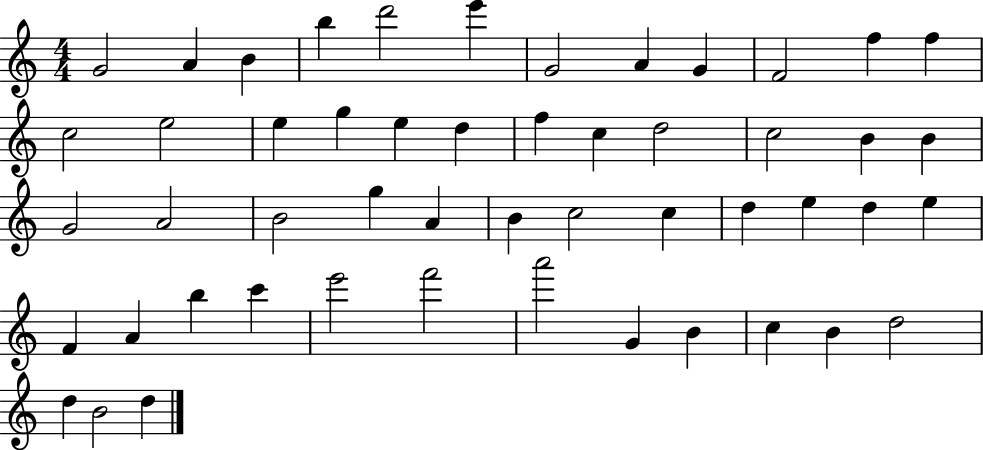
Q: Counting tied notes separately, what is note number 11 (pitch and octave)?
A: F5